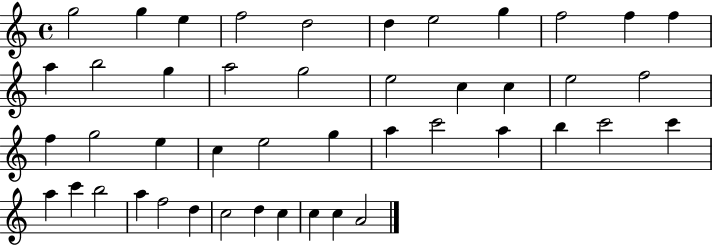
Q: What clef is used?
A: treble